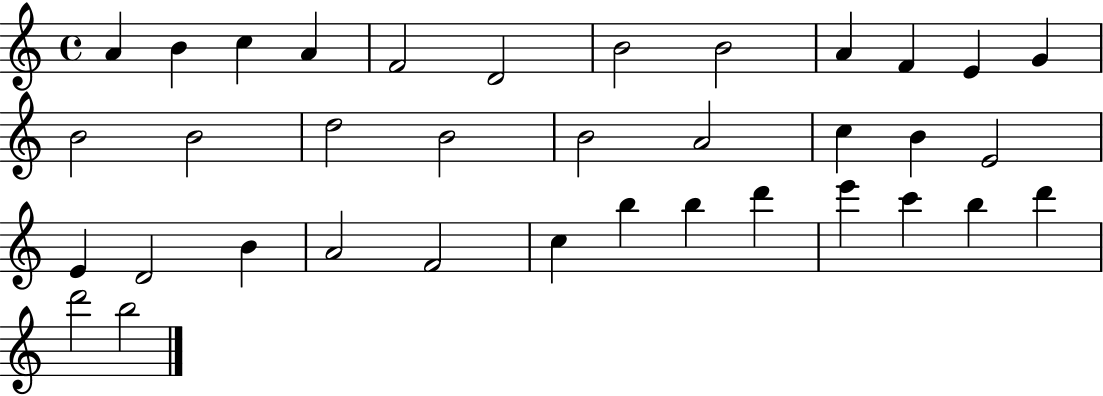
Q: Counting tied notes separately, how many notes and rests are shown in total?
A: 36